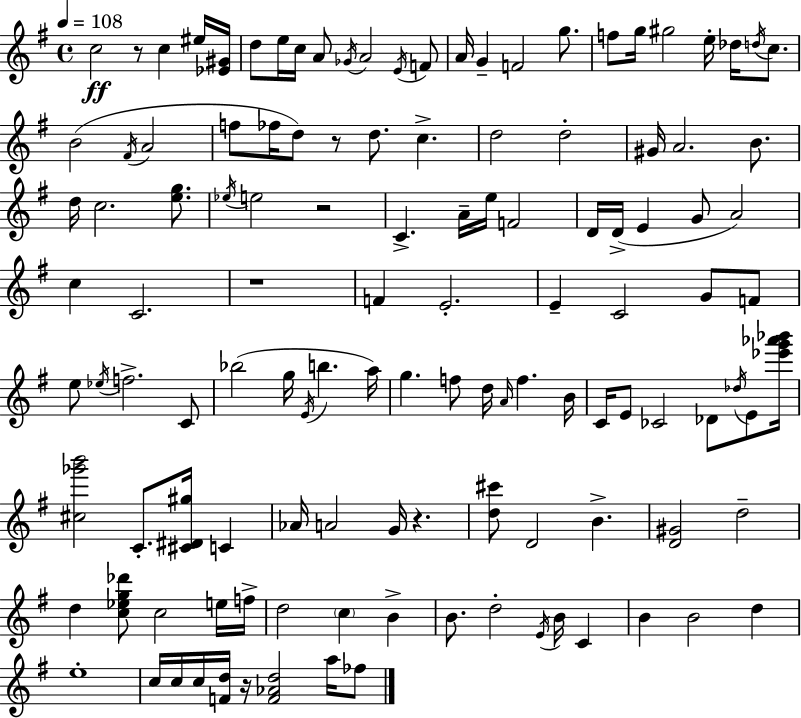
{
  \clef treble
  \time 4/4
  \defaultTimeSignature
  \key e \minor
  \tempo 4 = 108
  c''2\ff r8 c''4 eis''16 <ees' gis'>16 | d''8 e''16 c''16 a'8 \acciaccatura { ges'16 } a'2 \acciaccatura { e'16 } f'8 | a'16 g'4-- f'2 g''8. | f''8 g''16 gis''2 e''16-. des''16 \acciaccatura { d''16 } c''8. | \break b'2( \acciaccatura { fis'16 } a'2 | f''8 fes''16 d''8) r8 d''8. c''4.-> | d''2 d''2-. | gis'16 a'2. b'8. | \break d''16 c''2. <e'' g''>8. | \acciaccatura { ees''16 } e''2 r2 | c'4.-> a'16-- e''16 f'2 | d'16 d'16->( e'4 g'8 a'2) | \break c''4 c'2. | r1 | f'4 e'2.-. | e'4-- c'2 g'8 f'8 | \break e''8 \acciaccatura { ees''16 } f''2.-> c'8 | bes''2( g''16 \acciaccatura { e'16 } b''4. a''16) | g''4. f''8 d''16 \grace { a'16 } f''4. b'16 | c'16 e'8 ces'2 des'8 \acciaccatura { des''16 } e'8 <ees''' g''' aes''' bes'''>16 | \break <cis'' ges''' b'''>2 c'8.-. <cis' dis' gis''>16 c'4 | aes'16 a'2 g'16 r4. | <d'' cis'''>8 d'2 b'4.-> | <d' gis'>2 d''2-- | \break d''4 <c'' ees'' g'' des'''>8 c''2 e''16 f''16-> | d''2 \parenthesize c''4 b'4-> | b'8. d''2-. \acciaccatura { e'16 } b'16 c'4 | b'4 b'2 d''4 | \break e''1-. | c''16 c''16 c''16 <f' d''>16 r16 <f' aes' d''>2 a''16 fes''8 | \bar "|."
}